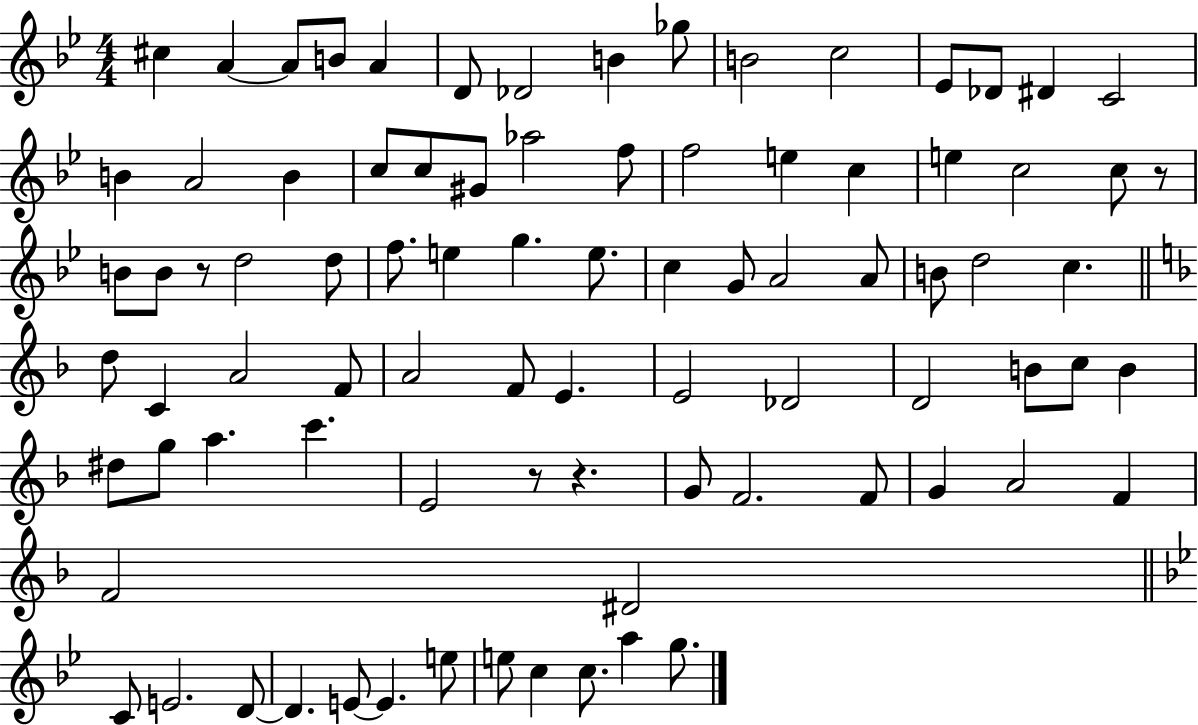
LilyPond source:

{
  \clef treble
  \numericTimeSignature
  \time 4/4
  \key bes \major
  cis''4 a'4~ a'8 b'8 a'4 | d'8 des'2 b'4 ges''8 | b'2 c''2 | ees'8 des'8 dis'4 c'2 | \break b'4 a'2 b'4 | c''8 c''8 gis'8 aes''2 f''8 | f''2 e''4 c''4 | e''4 c''2 c''8 r8 | \break b'8 b'8 r8 d''2 d''8 | f''8. e''4 g''4. e''8. | c''4 g'8 a'2 a'8 | b'8 d''2 c''4. | \break \bar "||" \break \key f \major d''8 c'4 a'2 f'8 | a'2 f'8 e'4. | e'2 des'2 | d'2 b'8 c''8 b'4 | \break dis''8 g''8 a''4. c'''4. | e'2 r8 r4. | g'8 f'2. f'8 | g'4 a'2 f'4 | \break f'2 dis'2 | \bar "||" \break \key bes \major c'8 e'2. d'8~ | d'4. e'8~ e'4. e''8 | e''8 c''4 c''8. a''4 g''8. | \bar "|."
}